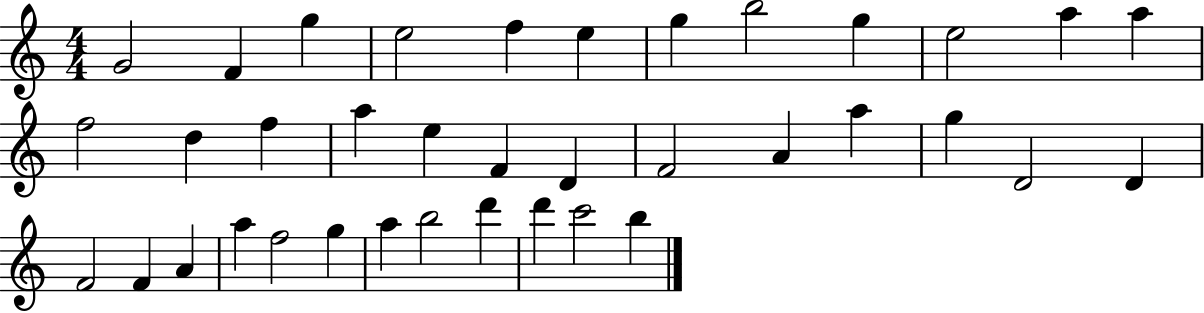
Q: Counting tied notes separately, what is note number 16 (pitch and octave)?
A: A5